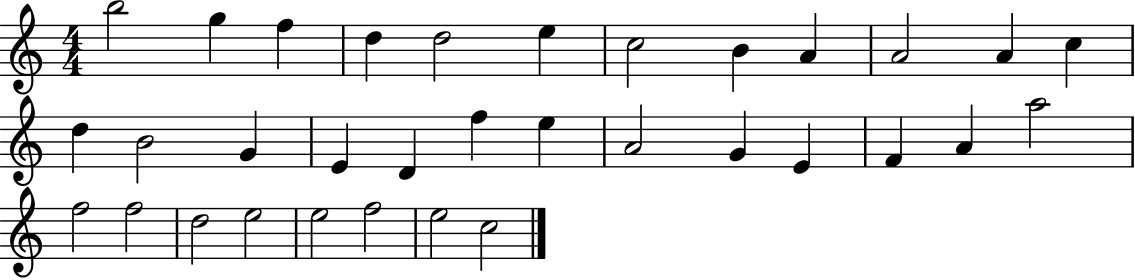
{
  \clef treble
  \numericTimeSignature
  \time 4/4
  \key c \major
  b''2 g''4 f''4 | d''4 d''2 e''4 | c''2 b'4 a'4 | a'2 a'4 c''4 | \break d''4 b'2 g'4 | e'4 d'4 f''4 e''4 | a'2 g'4 e'4 | f'4 a'4 a''2 | \break f''2 f''2 | d''2 e''2 | e''2 f''2 | e''2 c''2 | \break \bar "|."
}